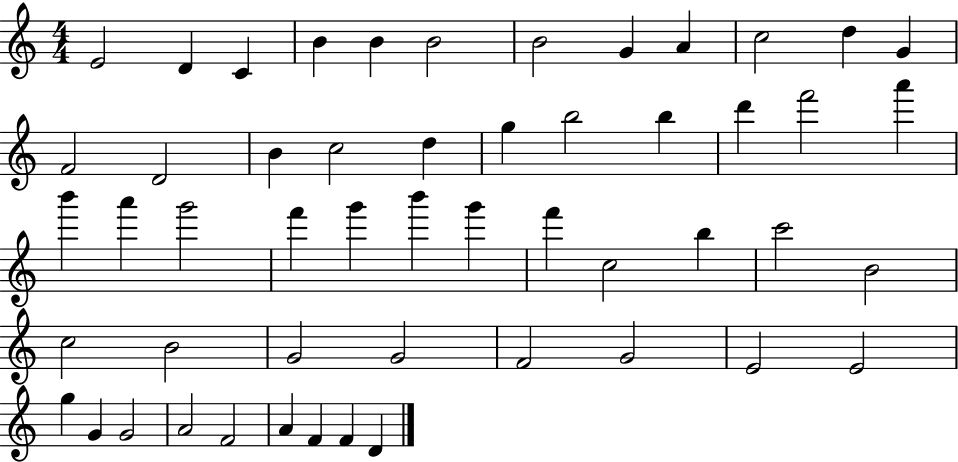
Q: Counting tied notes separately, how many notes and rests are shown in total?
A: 52